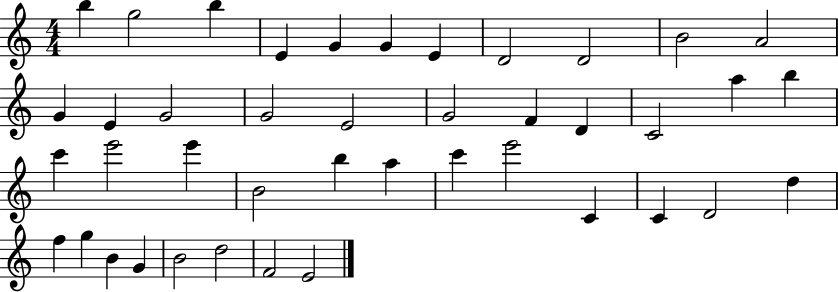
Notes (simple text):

B5/q G5/h B5/q E4/q G4/q G4/q E4/q D4/h D4/h B4/h A4/h G4/q E4/q G4/h G4/h E4/h G4/h F4/q D4/q C4/h A5/q B5/q C6/q E6/h E6/q B4/h B5/q A5/q C6/q E6/h C4/q C4/q D4/h D5/q F5/q G5/q B4/q G4/q B4/h D5/h F4/h E4/h